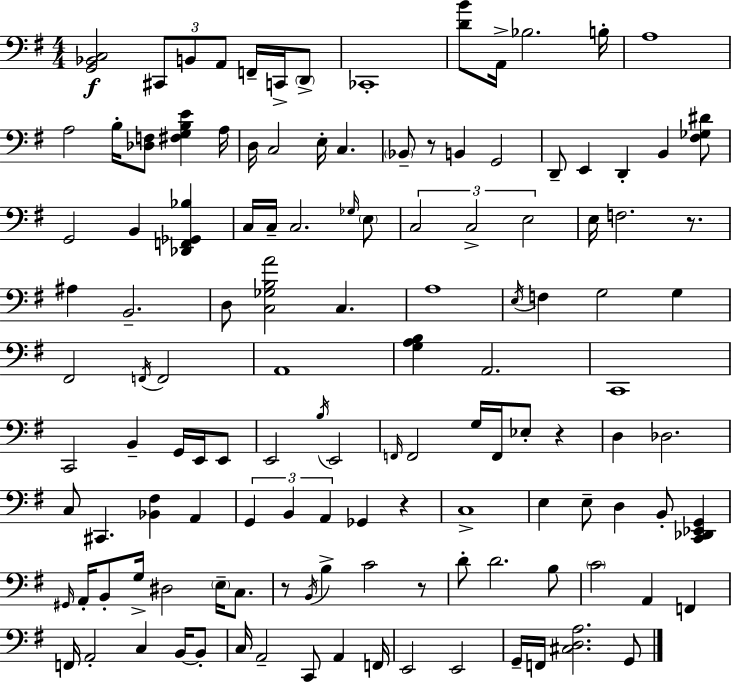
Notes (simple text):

[G2,Bb2,C3]/h 3(C#2/e B2/e A2/e) F2/s C2/s D2/e Cb2/w [D4,B4]/e A2/s Bb3/h. B3/s A3/w A3/h B3/s [Db3,F3]/e [F#3,G3,B3,E4]/q A3/s D3/s C3/h E3/s C3/q. Bb2/e R/e B2/q G2/h D2/e E2/q D2/q B2/q [F#3,Gb3,D#4]/e G2/h B2/q [Db2,F2,Gb2,Bb3]/q C3/s C3/s C3/h. {Gb3/s} E3/e 3(C3/h C3/h E3/h) E3/s F3/h. R/e. A#3/q B2/h. D3/e [C3,Gb3,B3,A4]/h C3/q. A3/w {E3/s} F3/q G3/h G3/q F#2/h {F2/s} F2/h A2/w [G3,A3,B3]/q A2/h. C2/w C2/h B2/q G2/s E2/s E2/e E2/h {B3/s} E2/h {F2/s} F2/h G3/s F2/s Eb3/e R/q D3/q Db3/h. C3/e C#2/q. [Bb2,F#3]/q A2/q 3(G2/q B2/q A2/q) Gb2/q R/q C3/w E3/q E3/e D3/q B2/e [C2,Db2,Eb2,G2]/q {G#2/s} A2/s B2/e G3/s D#3/h E3/s C3/e. R/e {B2/s} B3/q C4/h R/e D4/e D4/h. B3/e C4/h A2/q F2/q F2/s A2/h C3/q B2/s B2/e C3/s A2/h C2/e A2/q F2/s E2/h E2/h G2/s F2/s [C#3,D3,A3]/h. G2/e